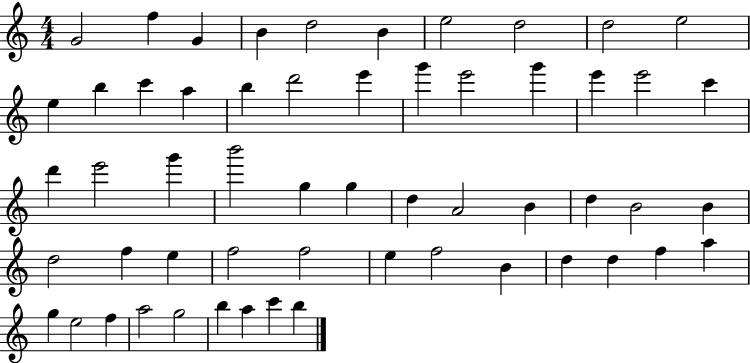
X:1
T:
M:4/4
L:1/8
K:C
G4 f2 G2 | B2 d4 B2 | e4 d4 | d4 e4 |
e2 b2 c'2 a2 | b2 d'4 e'2 | g'2 e'4 g'2 | e'2 e'4 c'2 |
d'2 e'4 g'2 | b'4 g2 g2 | d2 A4 B2 | d2 B4 B2 |
d4 f2 e2 | f4 f4 | e2 f4 B2 | d2 d2 f2 a2 |
g2 e4 f2 | a4 g4 | b2 a2 c'2 b2 |]